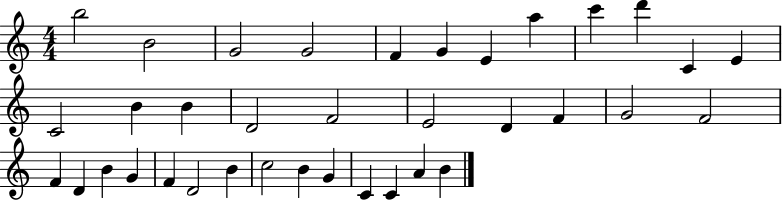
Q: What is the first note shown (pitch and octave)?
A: B5